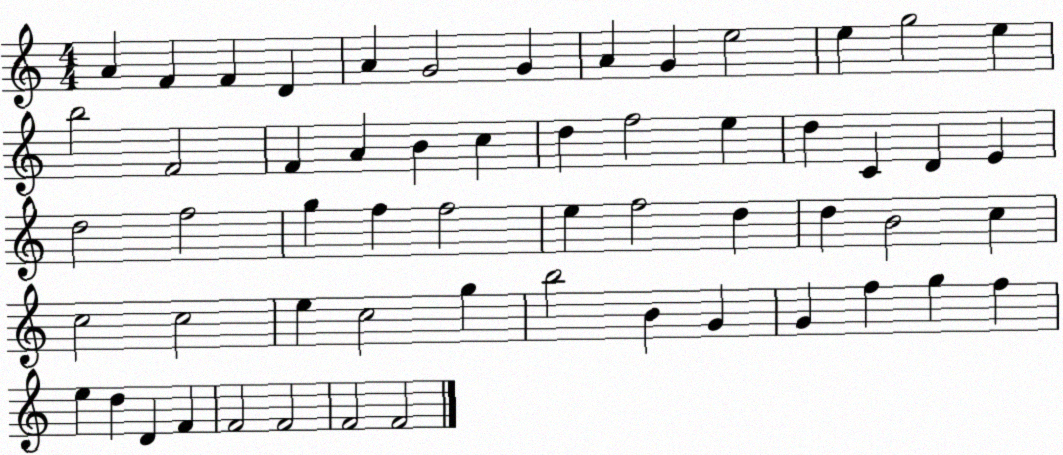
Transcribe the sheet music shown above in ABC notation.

X:1
T:
M:4/4
L:1/8
K:C
A2 F2 F2 D2 | A2 G4 G2 | A2 G2 e4 | e2 g4 e2 |
b4 F4 | F2 A2 B2 c2 | d2 f4 e2 | d2 C2 D2 E2 |
d4 f4 | g2 f2 f4 | e2 f4 d2 | d2 B4 c2 |
c4 c4 | e2 c4 g2 | b4 B2 G2 | G2 f2 g2 f2 |
e2 d2 D2 F2 | F4 F4 | F4 F4 |]